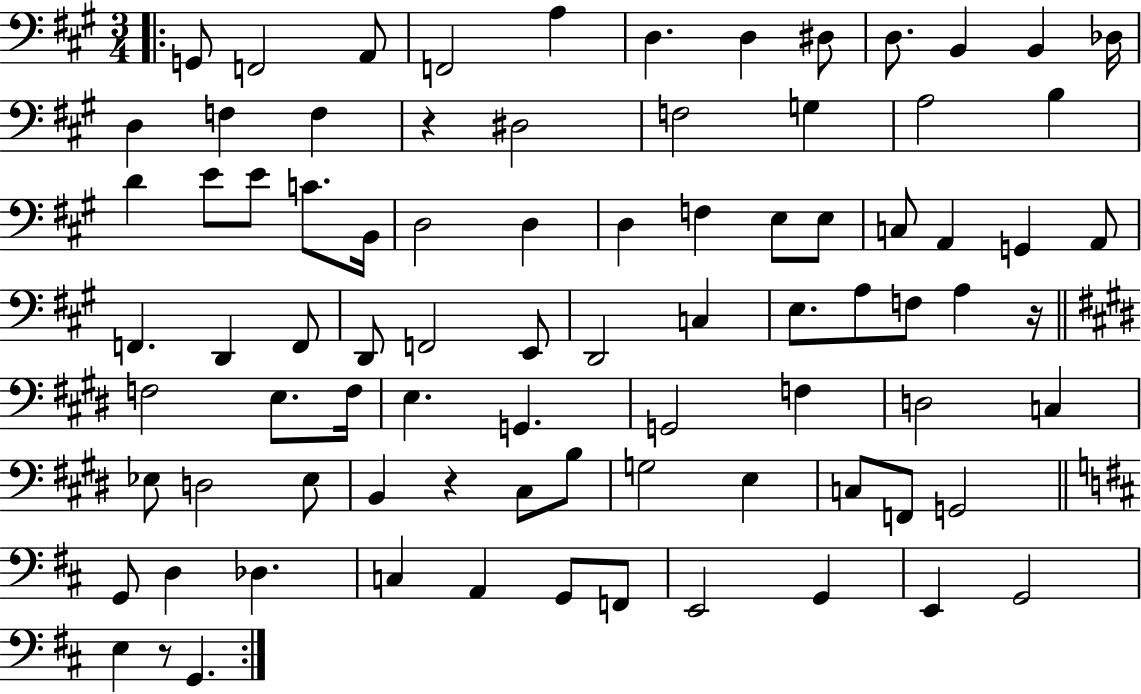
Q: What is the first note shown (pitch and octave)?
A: G2